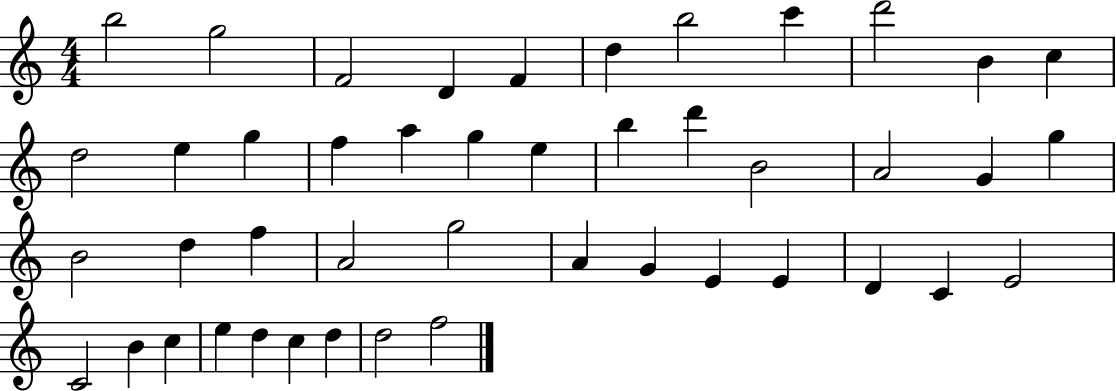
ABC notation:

X:1
T:
M:4/4
L:1/8
K:C
b4 g4 | F4 D2 F2 | d2 b4 c'2 | d'4 B2 c2 |
d4 e2 g2 | f2 a2 g2 e2 | b2 d'2 B4 | A4 G2 g2 |
B4 d2 f2 | A4 g4 | A2 G2 E2 E2 | D2 C2 E4 |
C4 B2 c2 | e2 d2 c2 d2 | d4 f4 |]